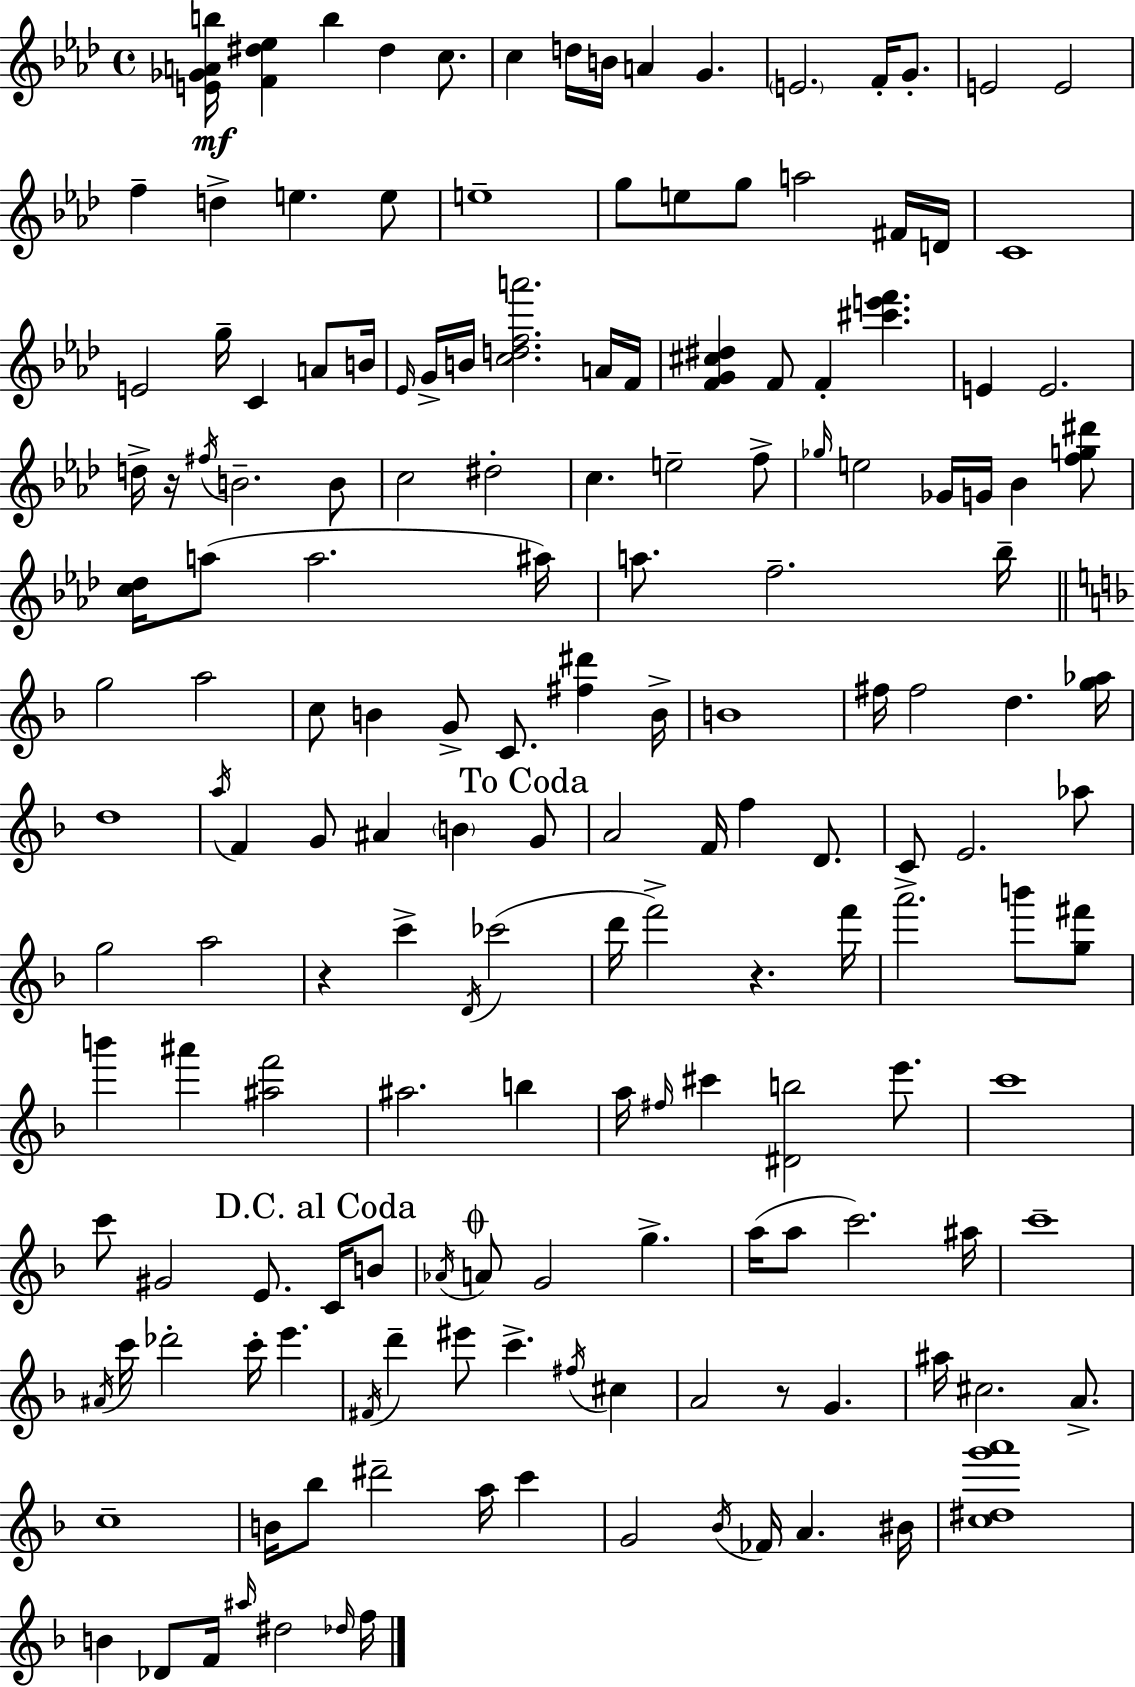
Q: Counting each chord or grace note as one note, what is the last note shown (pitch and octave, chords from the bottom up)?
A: F5